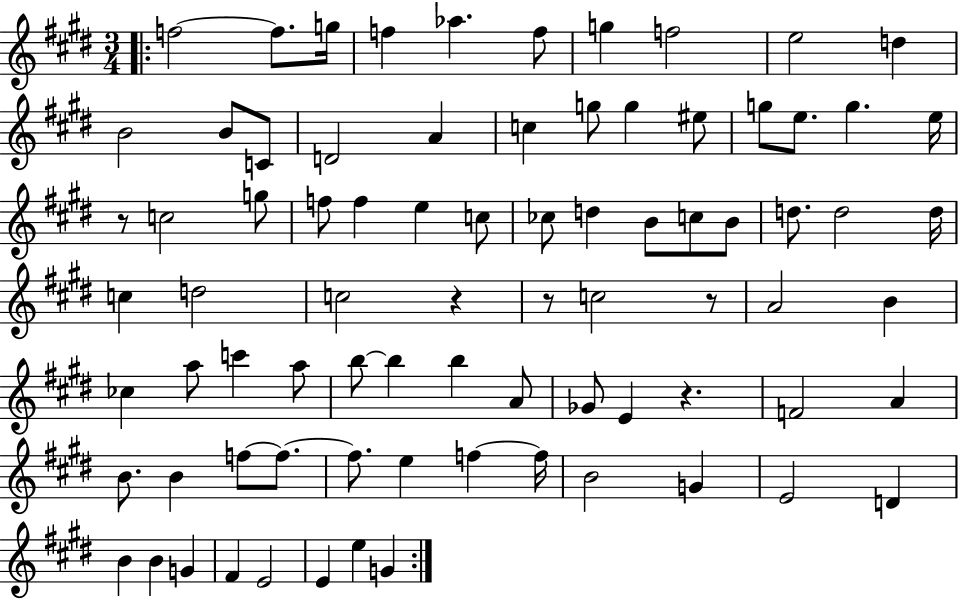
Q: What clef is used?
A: treble